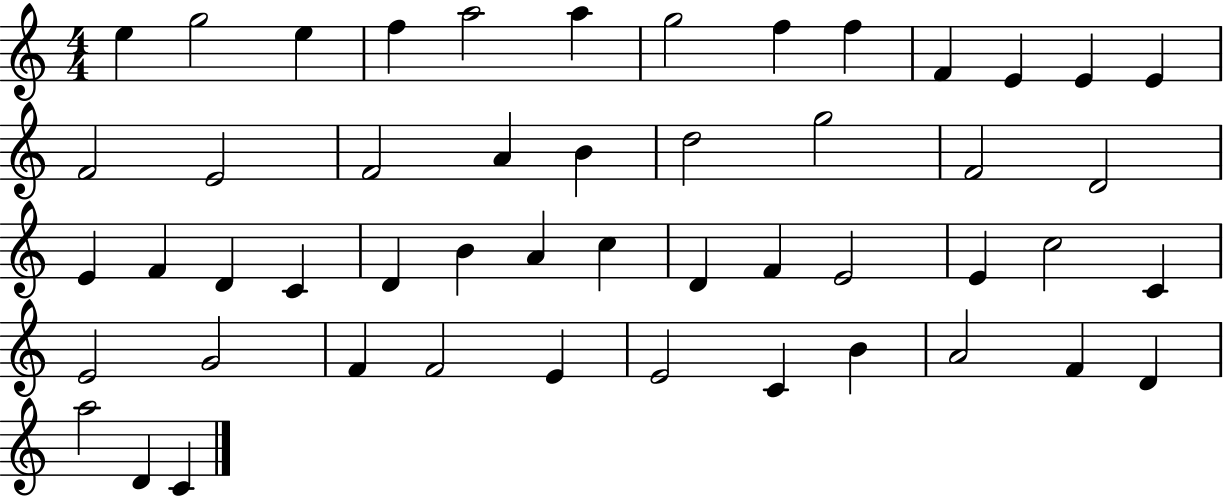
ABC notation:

X:1
T:
M:4/4
L:1/8
K:C
e2 g4 e2 | f2 a4 a2 | g4 f2 f2 | F2 E2 E2 E2 |
F4 E4 | F4 A2 B2 | d4 g4 | F4 D4 |
E2 F2 D2 C2 | D2 B2 A2 c2 | D2 F2 E4 | E2 c4 C2 |
E4 G4 | F2 F4 E2 | E4 C2 B2 | A4 F2 D2 |
a4 D2 C2 |]